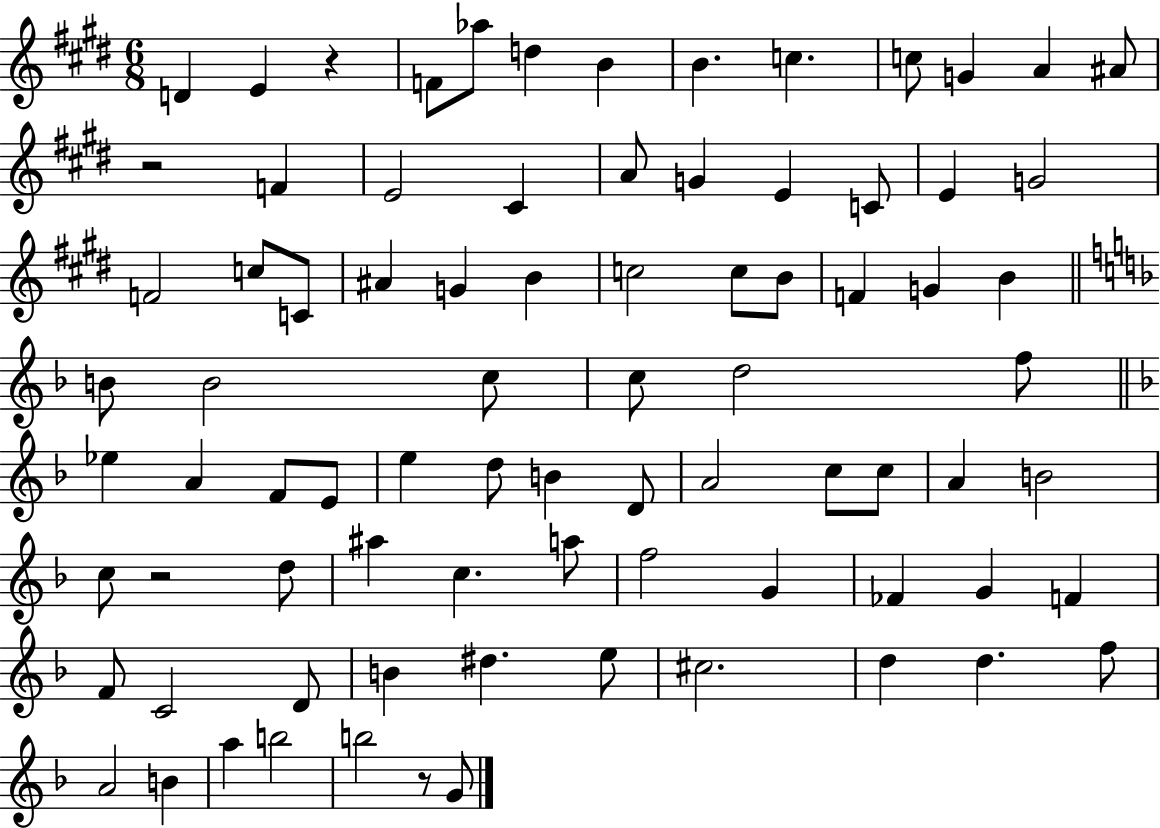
X:1
T:
M:6/8
L:1/8
K:E
=D2 E2 z2 | =F _a =d2 B2 | B3 =c3 | =c =G2 A2 ^A |
z4 =F2 | E4 C2 | A =G2 E2 =C | E2 =G4 |
=F4 =c =C | ^A2 =G2 B2 | =c4 =c B | =F2 =G2 B2 ||
K:Dm
=B =B4 c | c d4 f ||
K:F
_e2 A2 F =E | e2 d =B2 D | A4 c c | A2 =B4 |
c z4 d | ^a2 c3 =a | f4 G2 | _F2 G2 =F2 |
F C4 D | =B2 ^d3 e | ^c6 | d2 d3 f |
A4 =B2 | a2 =b4 | =b4 z G |]